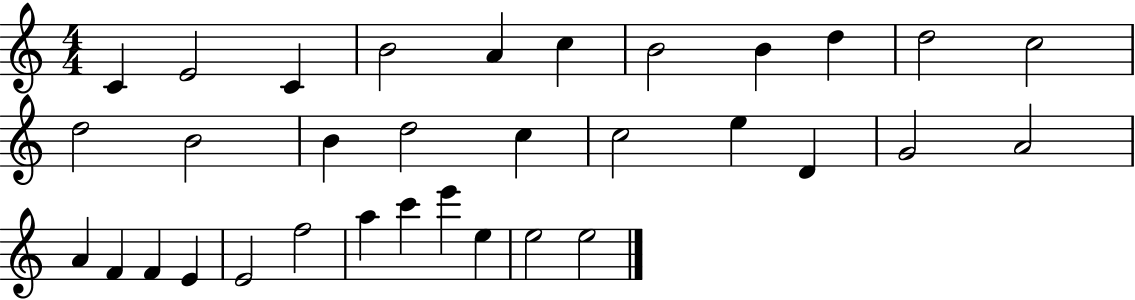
C4/q E4/h C4/q B4/h A4/q C5/q B4/h B4/q D5/q D5/h C5/h D5/h B4/h B4/q D5/h C5/q C5/h E5/q D4/q G4/h A4/h A4/q F4/q F4/q E4/q E4/h F5/h A5/q C6/q E6/q E5/q E5/h E5/h